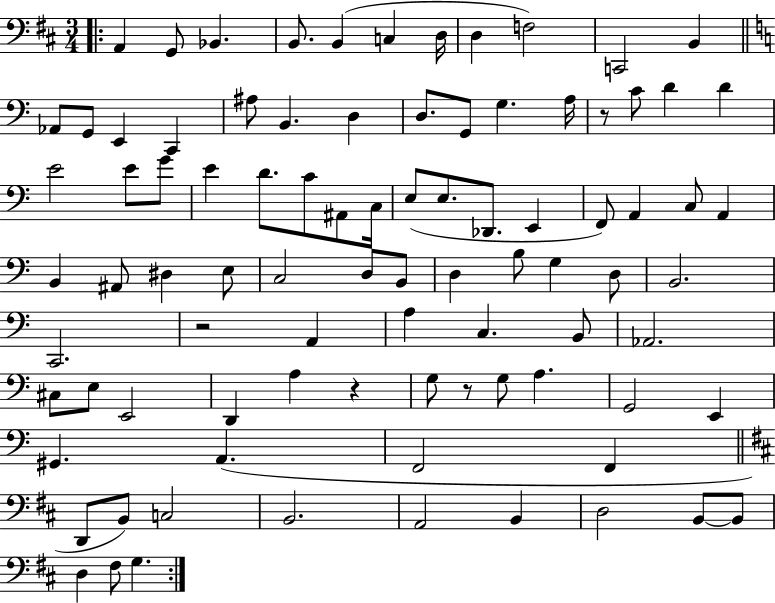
X:1
T:
M:3/4
L:1/8
K:D clef=bass
|: A,,2 G,, _B,,3 | B,,3/2 (B,,2 =C,2 D,/2 | D,2 =F,4) | =C,,4 B,,2 ||
K:C clef=bass
_A,, G,, E,,2 C,,2 | ^A, B,,3 D,2 | D,3/2 G,, G,3 A,/2 | z C D2 D2 |
E4 E G | E2 D3/2 C ^A,, C,/2 | (E, E,3/2 _D,,3/2 E,,2 | F,,) A,,2 C, A,,2 |
B,,2 ^A,, ^D,2 E, | C,4 D, B,, | D,2 B, G,2 D, | B,,6 |
C,,6 | z4 A,,2 | A,2 C,3 B,, | _A,,6 |
^C, E, E,,4 | D,,2 A,2 z2 | G, z G, A,3 | G,,4 E,,2 |
^G,,3 (A,,3 | F,,4 F,,2 ||
K:D clef=bass
D,, B,,) =C,4 | B,,6 | A,,4 B,,2 | D,4 B,,- B,, |
D,2 F, G,3 :|